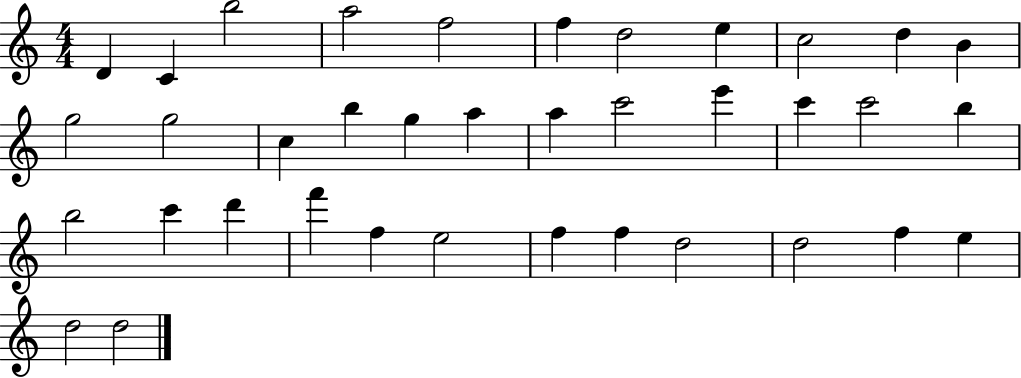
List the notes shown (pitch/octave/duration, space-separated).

D4/q C4/q B5/h A5/h F5/h F5/q D5/h E5/q C5/h D5/q B4/q G5/h G5/h C5/q B5/q G5/q A5/q A5/q C6/h E6/q C6/q C6/h B5/q B5/h C6/q D6/q F6/q F5/q E5/h F5/q F5/q D5/h D5/h F5/q E5/q D5/h D5/h